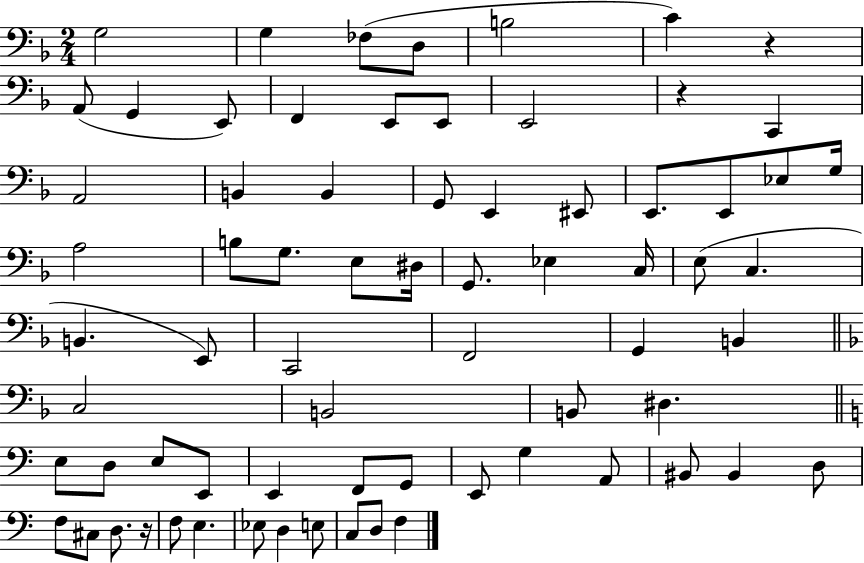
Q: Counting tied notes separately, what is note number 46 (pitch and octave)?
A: D3